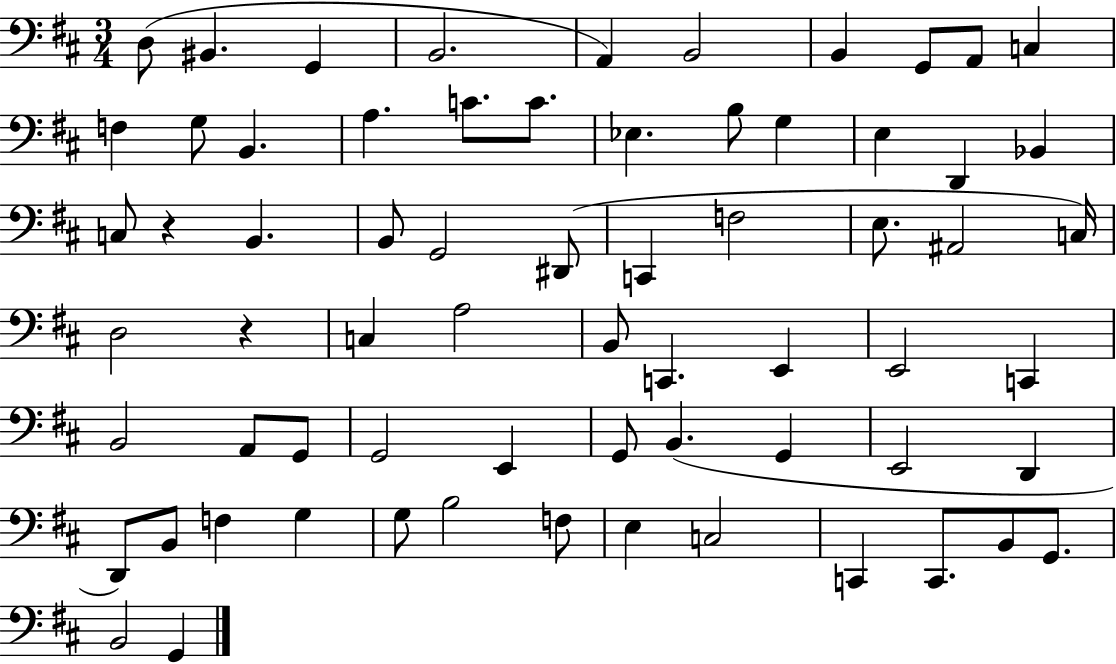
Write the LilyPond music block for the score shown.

{
  \clef bass
  \numericTimeSignature
  \time 3/4
  \key d \major
  d8( bis,4. g,4 | b,2. | a,4) b,2 | b,4 g,8 a,8 c4 | \break f4 g8 b,4. | a4. c'8. c'8. | ees4. b8 g4 | e4 d,4 bes,4 | \break c8 r4 b,4. | b,8 g,2 dis,8( | c,4 f2 | e8. ais,2 c16) | \break d2 r4 | c4 a2 | b,8 c,4. e,4 | e,2 c,4 | \break b,2 a,8 g,8 | g,2 e,4 | g,8 b,4.( g,4 | e,2 d,4 | \break d,8) b,8 f4 g4 | g8 b2 f8 | e4 c2 | c,4 c,8. b,8 g,8. | \break b,2 g,4 | \bar "|."
}